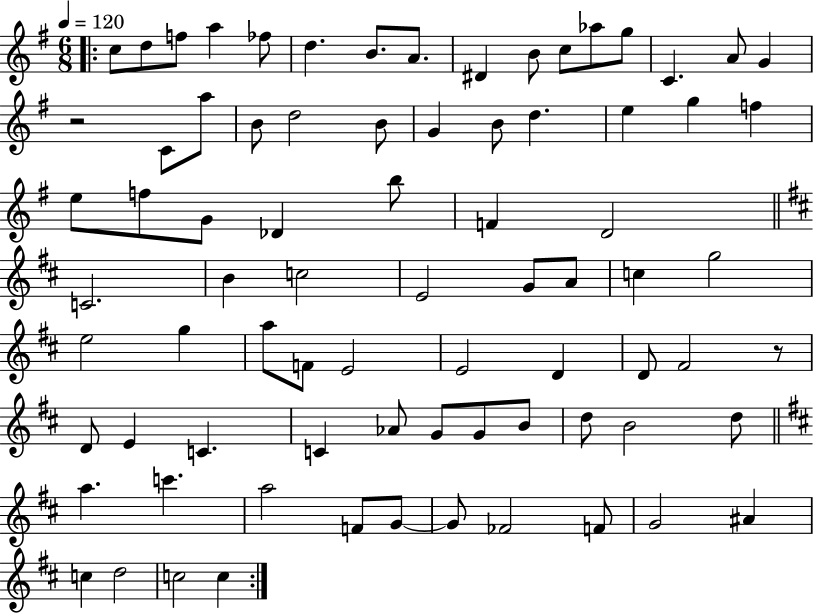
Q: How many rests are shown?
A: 2